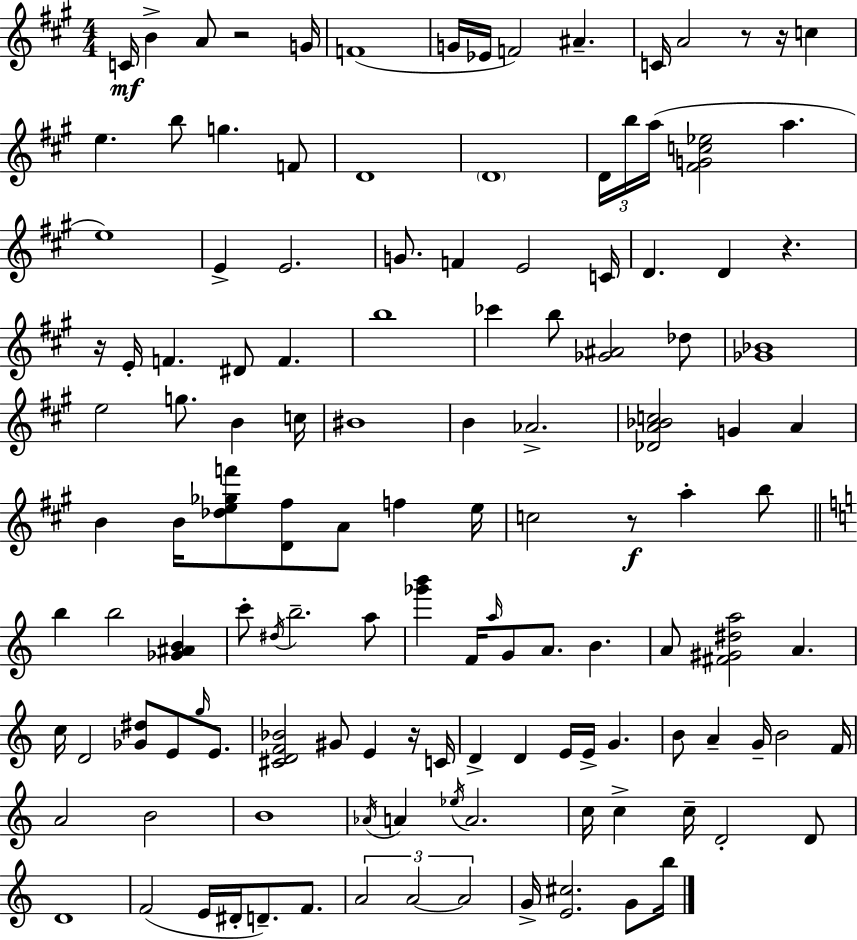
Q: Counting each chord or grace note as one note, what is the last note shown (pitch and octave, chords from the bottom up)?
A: B5